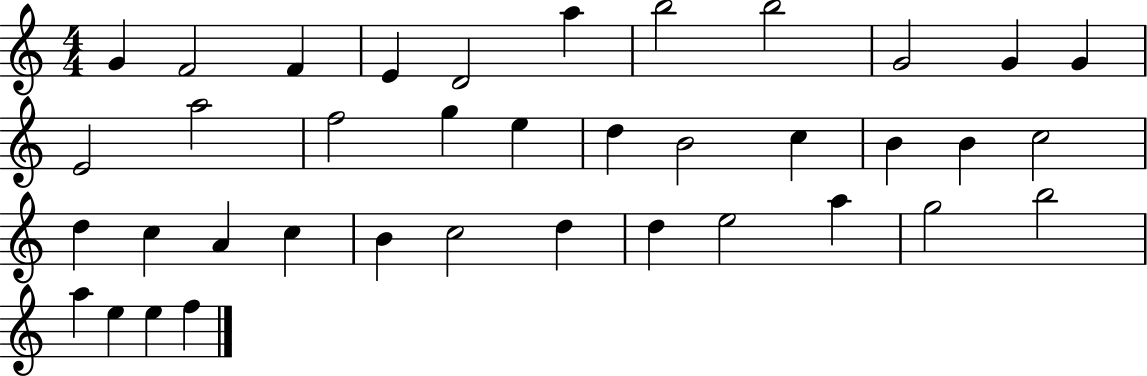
{
  \clef treble
  \numericTimeSignature
  \time 4/4
  \key c \major
  g'4 f'2 f'4 | e'4 d'2 a''4 | b''2 b''2 | g'2 g'4 g'4 | \break e'2 a''2 | f''2 g''4 e''4 | d''4 b'2 c''4 | b'4 b'4 c''2 | \break d''4 c''4 a'4 c''4 | b'4 c''2 d''4 | d''4 e''2 a''4 | g''2 b''2 | \break a''4 e''4 e''4 f''4 | \bar "|."
}